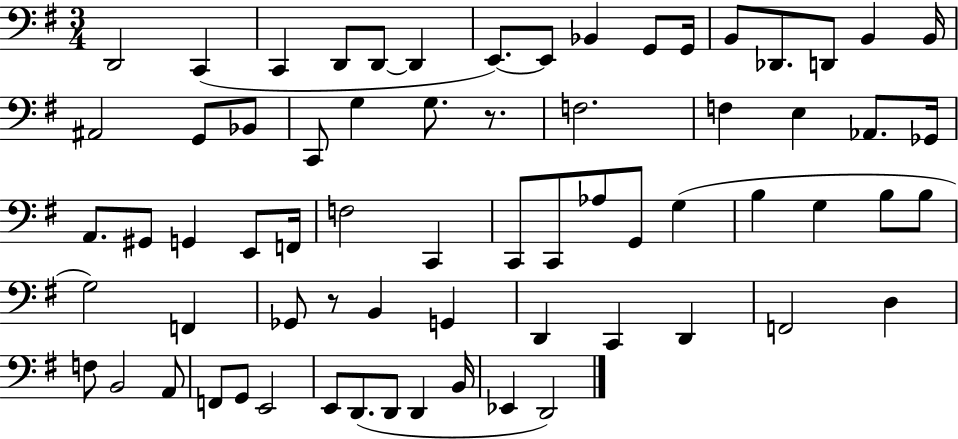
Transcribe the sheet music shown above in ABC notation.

X:1
T:
M:3/4
L:1/8
K:G clef=bass
D,,4 (C,,2 | C,,2 D,, D,,- D,,2 | E,,3/2-) E,, _B,,2 G,, G,,/2 | B,, _D,,3/2 =D,, B,,2 B,,/2 |
^A,,4 G,, _B,, | C,, G,2 G,3/2 z3/2 | =F,6 | =F,2 E,2 _A,,3/2 _G,,/2 |
A,,3/2 ^G,, =G,,2 E,, =F,,/2 | =F,4 C,,2 | C,, C,, _A, G,, (G,2 | B,2 G,2 B, B, |
G,4) =F,,2 | _G,, z B,,2 =G,,2 | D,,2 C,,2 D,,2 | =F,,4 D,2 |
=F, B,,4 A,, | =F,, G,, E,,4 | E,, (D,,3/2 D,, D,,2 B,,/2 | _E,,2 D,,4) |]